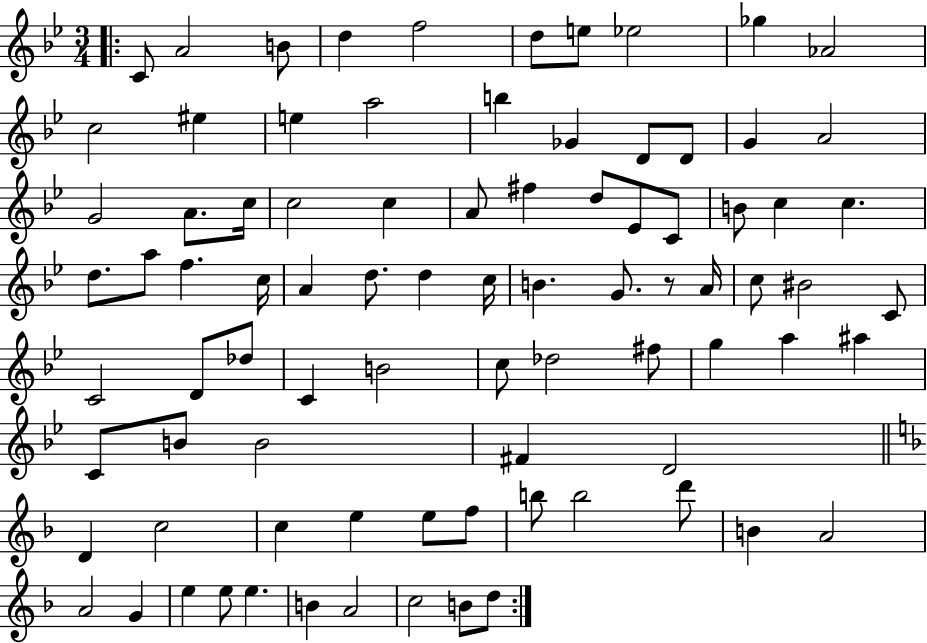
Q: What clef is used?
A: treble